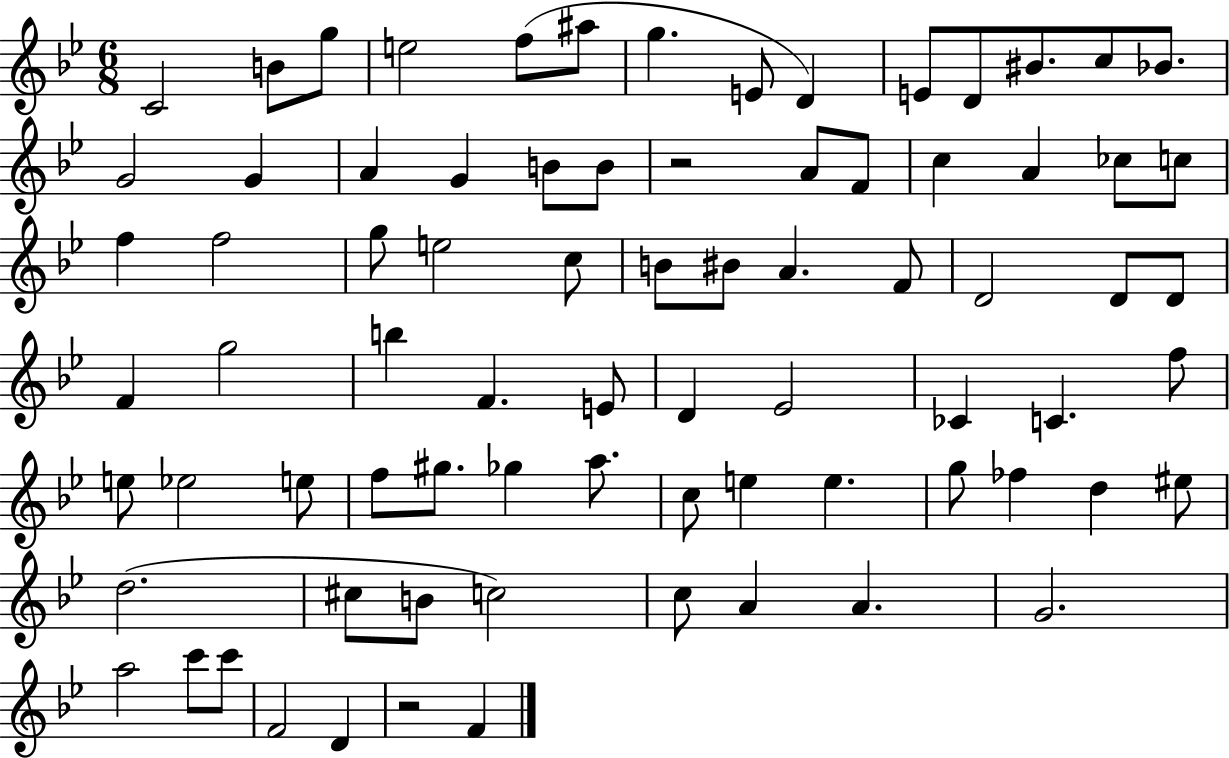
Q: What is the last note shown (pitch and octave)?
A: F4